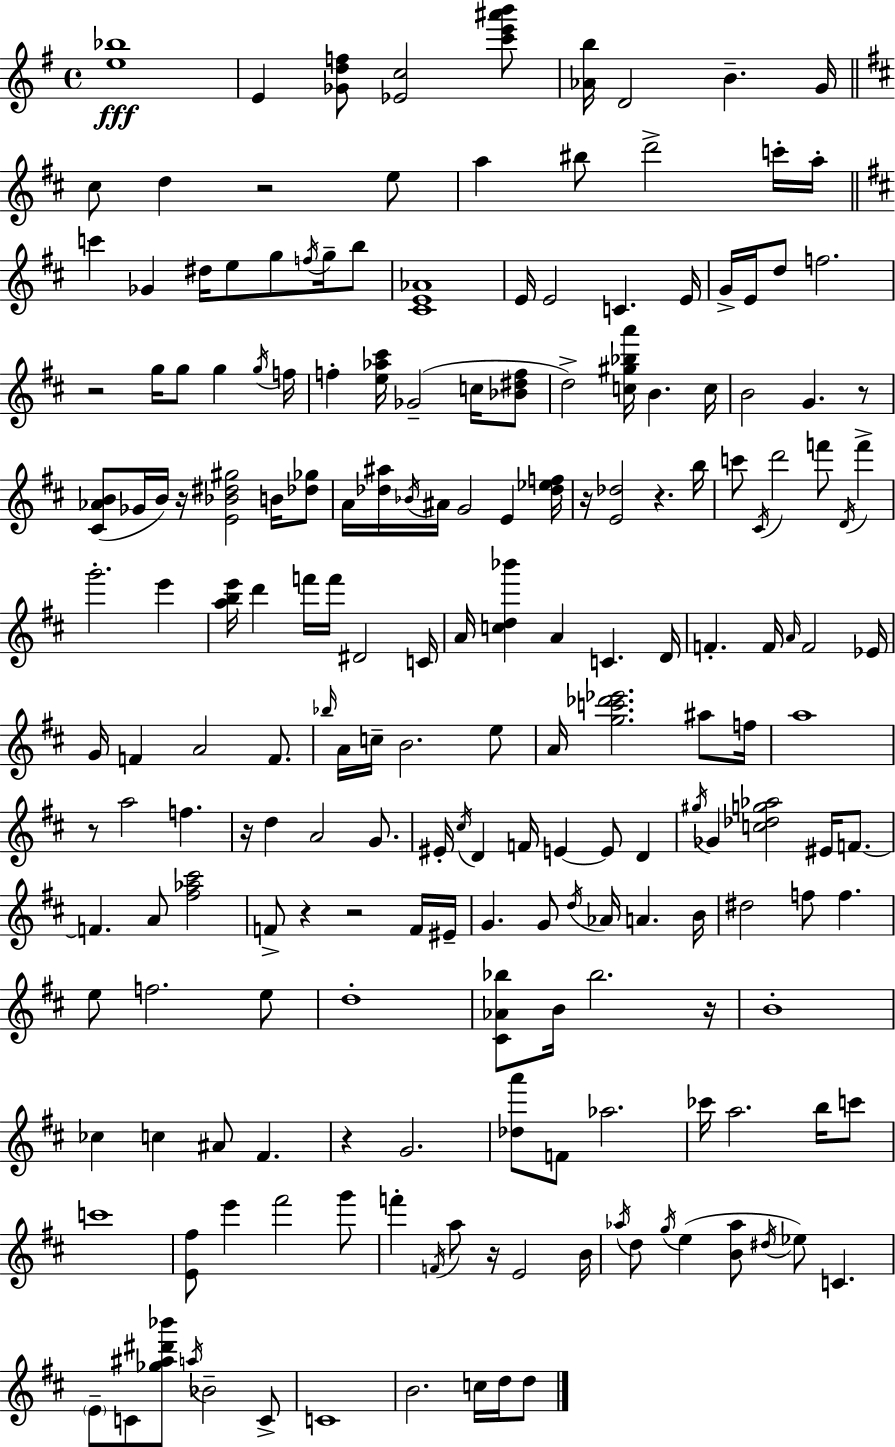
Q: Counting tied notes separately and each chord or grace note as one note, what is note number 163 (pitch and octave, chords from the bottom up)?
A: A5